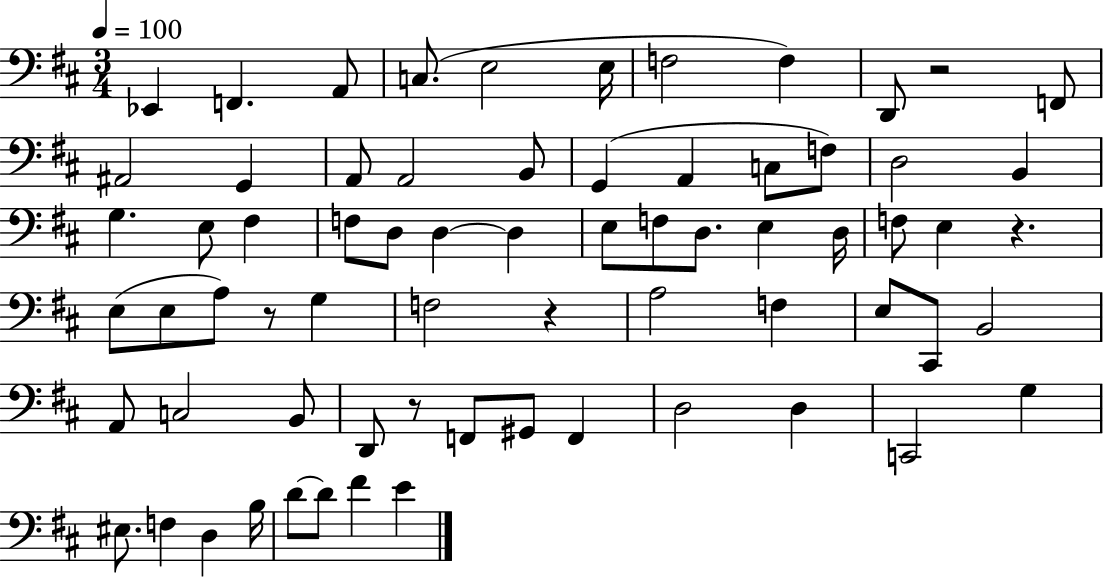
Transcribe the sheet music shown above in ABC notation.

X:1
T:
M:3/4
L:1/8
Q:1/4=100
K:D clef=bass
_E,,2 =F,,3 A,, | (=C,3/2 E,4 E,/2 | =F,4 =F,2) | D,, z4 =F,, |
^A,,4 G,,2 | A,, A,,4 B,, | (G,,2 A,,2 =C, =F,) | D,4 B,,2 |
G,3 E, F,2 | =F, D, D,2- D,2 | E, =F, D,3/2 E,2 D,/2 | =F, E,2 z3 |
(E, E, A,) z G,2 | =F,4 z2 | A,4 =F,2 | E, C,, B,,4 |
A,, =C,4 B,, | D,, z =F,, ^G,, =F,,2 | D,4 D,2 | =C,,4 G,2 |
^E,3/2 =F,2 D,2 B,/2 | D- D F2 E2 |]